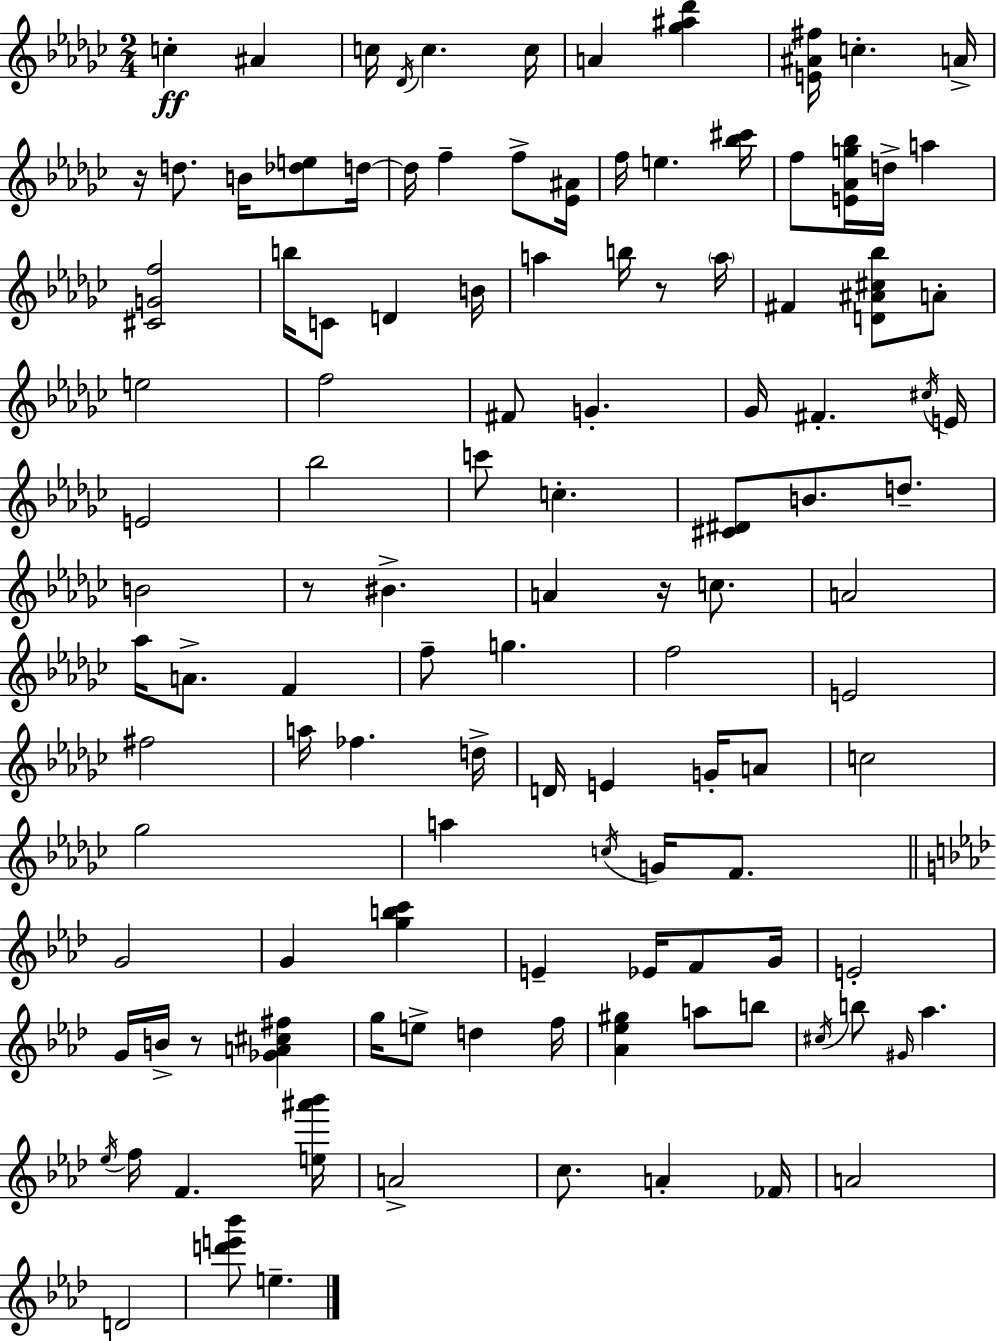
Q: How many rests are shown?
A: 5